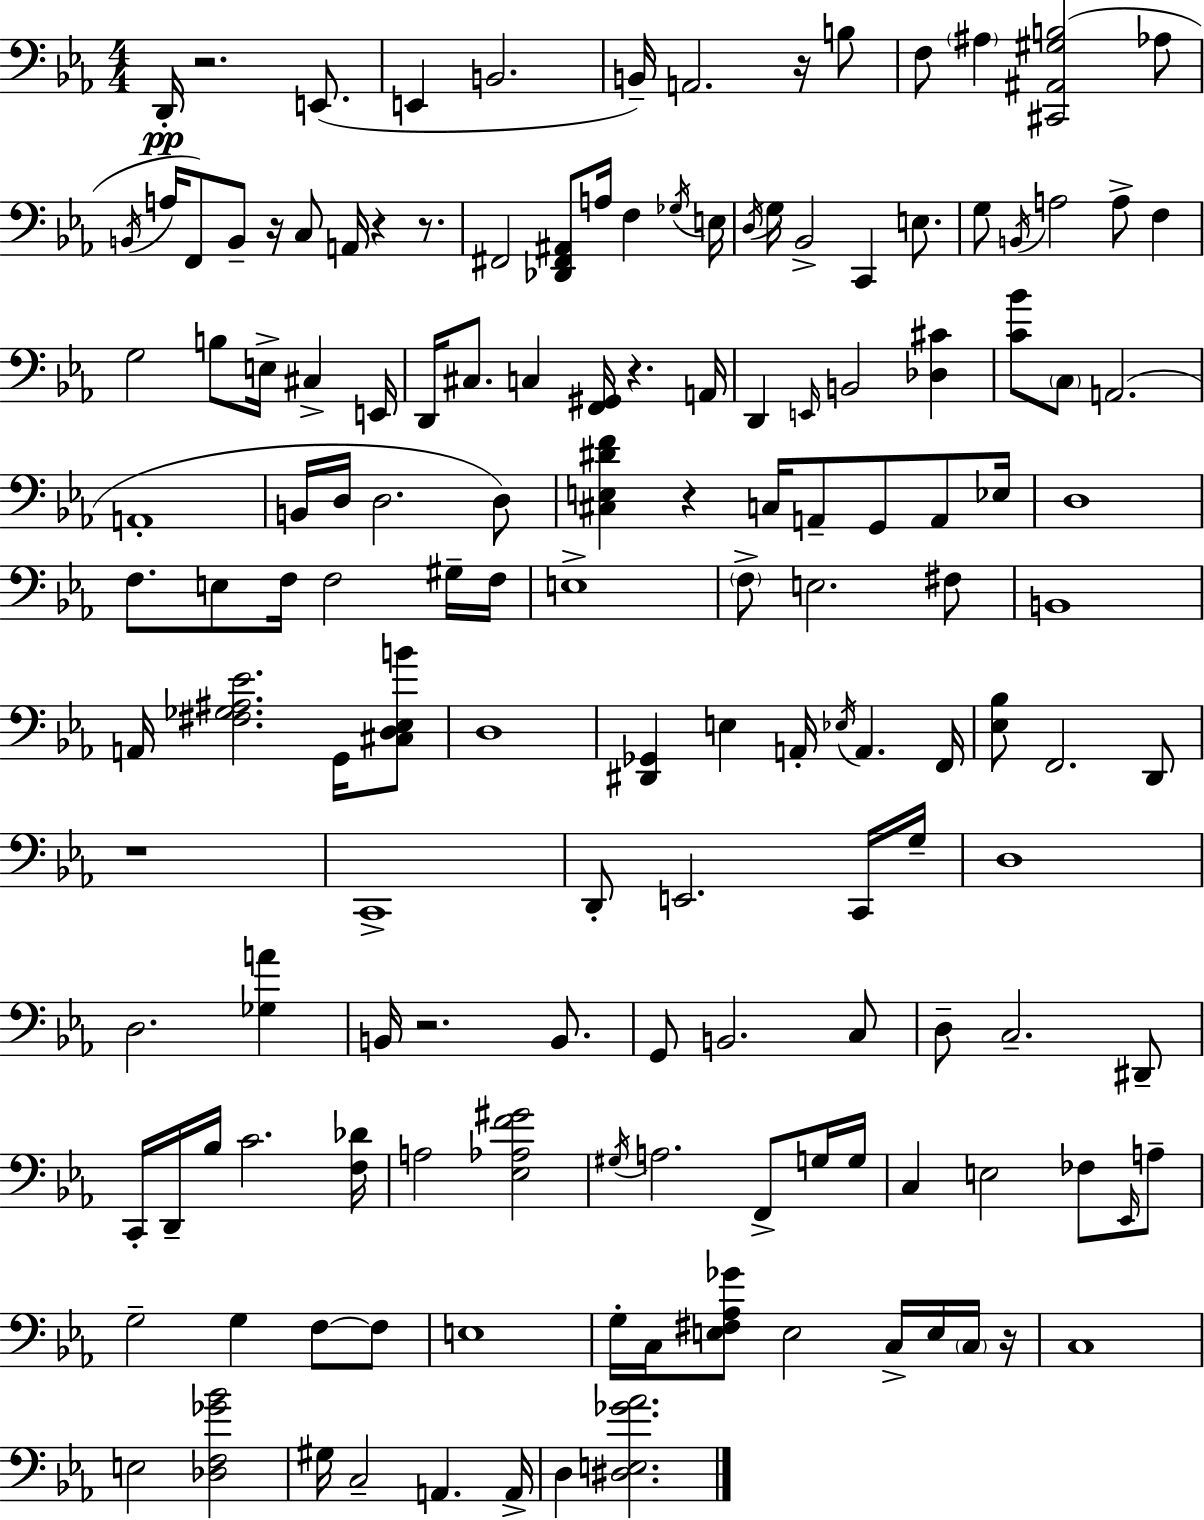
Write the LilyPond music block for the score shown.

{
  \clef bass
  \numericTimeSignature
  \time 4/4
  \key c \minor
  d,16-.\pp r2. e,8.( | e,4 b,2. | b,16--) a,2. r16 b8 | f8 \parenthesize ais4 <cis, ais, gis b>2( aes8 | \break \acciaccatura { b,16 } a16 f,8) b,8-- r16 c8 a,16 r4 r8. | fis,2 <des, fis, ais,>8 a16 f4 \acciaccatura { ges16 } e16 | \acciaccatura { d16 } g16 bes,2-> c,4 e8. | g8 \acciaccatura { b,16 } a2 a8-> f4 | \break g2 b8 e16-> cis4-> e,16 | d,16 cis8. c4 <f, gis,>16 r4. a,16 | d,4 \grace { e,16 } b,2 <des cis'>4 | <c' bes'>8 \parenthesize c8 a,2.( | \break a,1-. | b,16 d16 d2. d8) | <cis e dis' f'>4 r4 c16 a,8-- g,8 a,8 ees16 | d1 | \break f8. e8 f16 f2 gis16-- f16 | e1-> | \parenthesize f8-> e2. fis8 | b,1 | \break a,16 <fis ges ais ees'>2. g,16 <cis d ees b'>8 | d1 | <dis, ges,>4 e4 a,16-. \acciaccatura { ees16 } a,4. f,16 | <ees bes>8 f,2. d,8 | \break r1 | c,1-> | d,8-. e,2. c,16 g16-- | d1 | \break d2. <ges a'>4 | b,16 r2. b,8. | g,8 b,2. c8 | d8-- c2.-- dis,8-- | \break c,16-. d,16-- bes16 c'2. <f des'>16 | a2 <ees aes f' gis'>2 | \acciaccatura { gis16 } a2. f,8-> g16 g16 | c4 e2 fes8 \grace { ees,16 } a8-- | \break g2-- g4 f8~ f8 | e1 | g16-. c16 <e fis aes ges'>8 e2 c16-> e16 \parenthesize c16 r16 | c1 | \break e2 <des f ges' bes'>2 | gis16 c2-- a,4. a,16-> | d4 <dis e ges' aes'>2. | \bar "|."
}